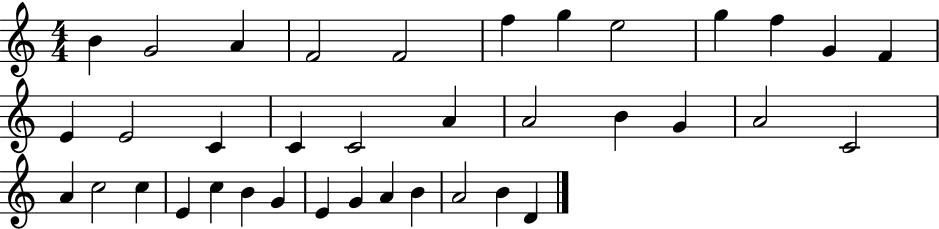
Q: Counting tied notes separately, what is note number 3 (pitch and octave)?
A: A4